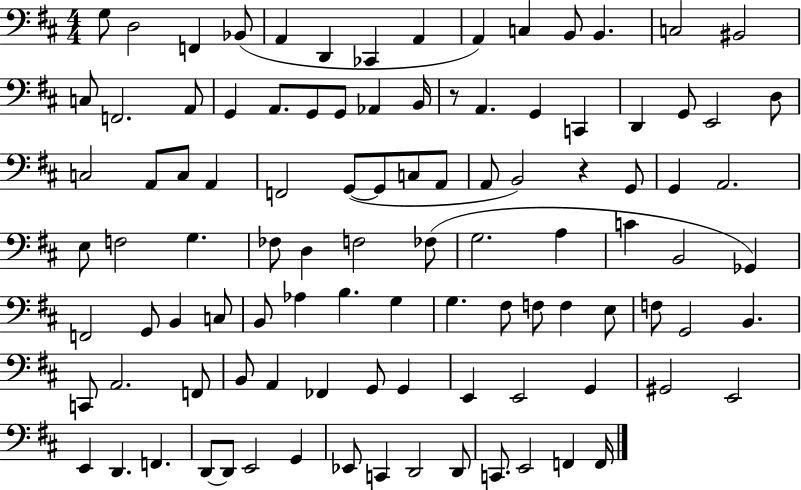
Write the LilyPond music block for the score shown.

{
  \clef bass
  \numericTimeSignature
  \time 4/4
  \key d \major
  g8 d2 f,4 bes,8( | a,4 d,4 ces,4 a,4 | a,4) c4 b,8 b,4. | c2 bis,2 | \break c8 f,2. a,8 | g,4 a,8. g,8 g,8 aes,4 b,16 | r8 a,4. g,4 c,4 | d,4 g,8 e,2 d8 | \break c2 a,8 c8 a,4 | f,2 g,8~( g,8 c8 a,8 | a,8 b,2) r4 g,8 | g,4 a,2. | \break e8 f2 g4. | fes8 d4 f2 fes8( | g2. a4 | c'4 b,2 ges,4) | \break f,2 g,8 b,4 c8 | b,8 aes4 b4. g4 | g4. fis8 f8 f4 e8 | f8 g,2 b,4. | \break c,8 a,2. f,8 | b,8 a,4 fes,4 g,8 g,4 | e,4 e,2 g,4 | gis,2 e,2 | \break e,4 d,4. f,4. | d,8~ d,8 e,2 g,4 | ees,8 c,4 d,2 d,8 | c,8. e,2 f,4 f,16 | \break \bar "|."
}